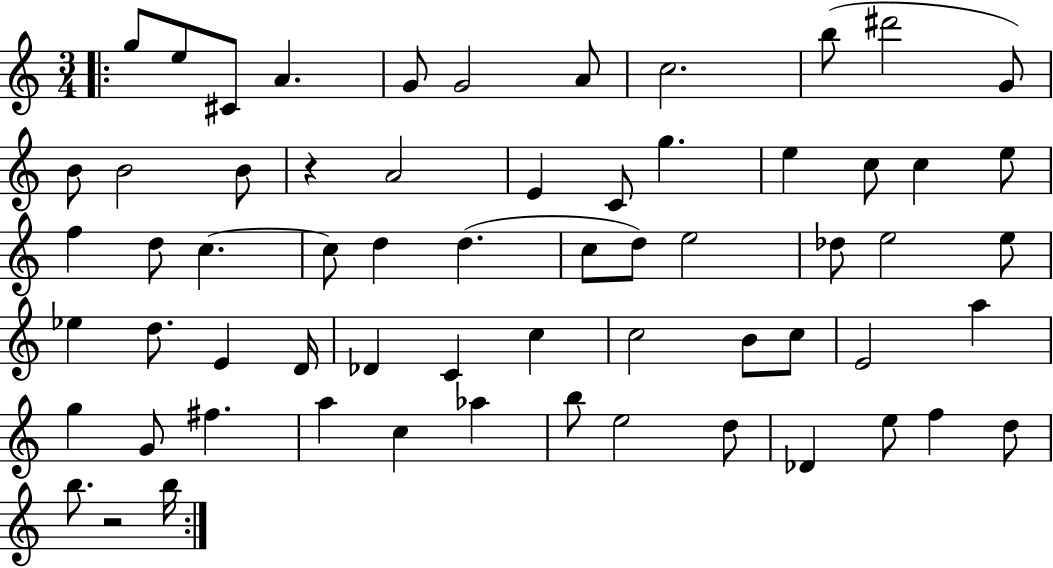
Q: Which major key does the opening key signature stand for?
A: C major